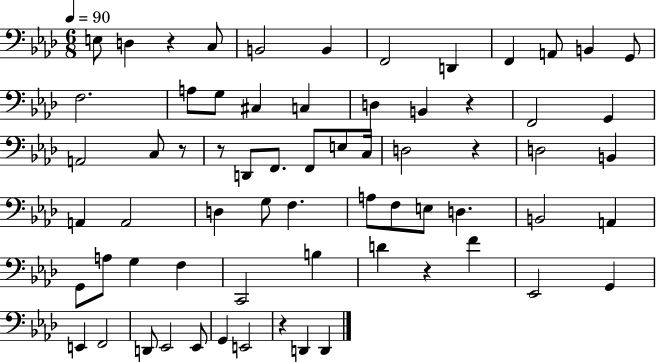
{
  \clef bass
  \numericTimeSignature
  \time 6/8
  \key aes \major
  \tempo 4 = 90
  e8 d4 r4 c8 | b,2 b,4 | f,2 d,4 | f,4 a,8 b,4 g,8 | \break f2. | a8 g8 cis4 c4 | d4 b,4 r4 | f,2 g,4 | \break a,2 c8 r8 | r8 d,8 f,8. f,8 e8 c16 | d2 r4 | d2 b,4 | \break a,4 a,2 | d4 g8 f4. | a8 f8 e8 d4. | b,2 a,4 | \break g,8 a8 g4 f4 | c,2 b4 | d'4 r4 f'4 | ees,2 g,4 | \break e,4 f,2 | d,8 ees,2 ees,8 | g,4 e,2 | r4 d,4 d,4 | \break \bar "|."
}